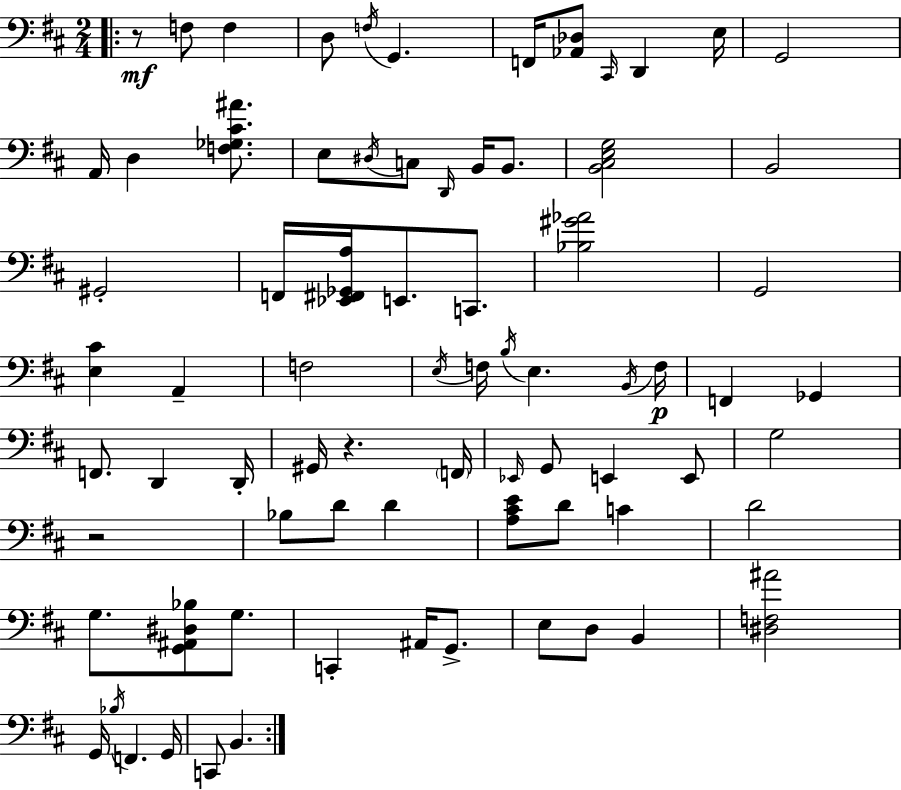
R/e F3/e F3/q D3/e {F3/s} G2/q. F2/s [Ab2,Db3]/e {C#2/s} D2/q E3/s G2/h A2/s D3/q [F3,Gb3,C#4,A#4]/e. E3/e {D#3/s} C3/e {D2/s} B2/s B2/e. [B2,C#3,E3,G3]/h B2/h G#2/h F2/s [Eb2,F#2,Gb2,A3]/s E2/e. C2/e. [Bb3,G#4,Ab4]/h G2/h [E3,C#4]/q A2/q F3/h {E3/s} F3/s {B3/s} E3/q. {B2/s} F3/s F2/q Gb2/q F2/e. D2/q D2/s G#2/s R/q. F2/s {Eb2/s} G2/e E2/q E2/e G3/h R/h Bb3/e D4/e D4/q [A3,C#4,E4]/e D4/e C4/q D4/h G3/e. [G2,A#2,D#3,Bb3]/e G3/e. C2/q A#2/s G2/e. E3/e D3/e B2/q [D#3,F3,A#4]/h G2/s {Bb3/s} F2/q. G2/s C2/e B2/q.